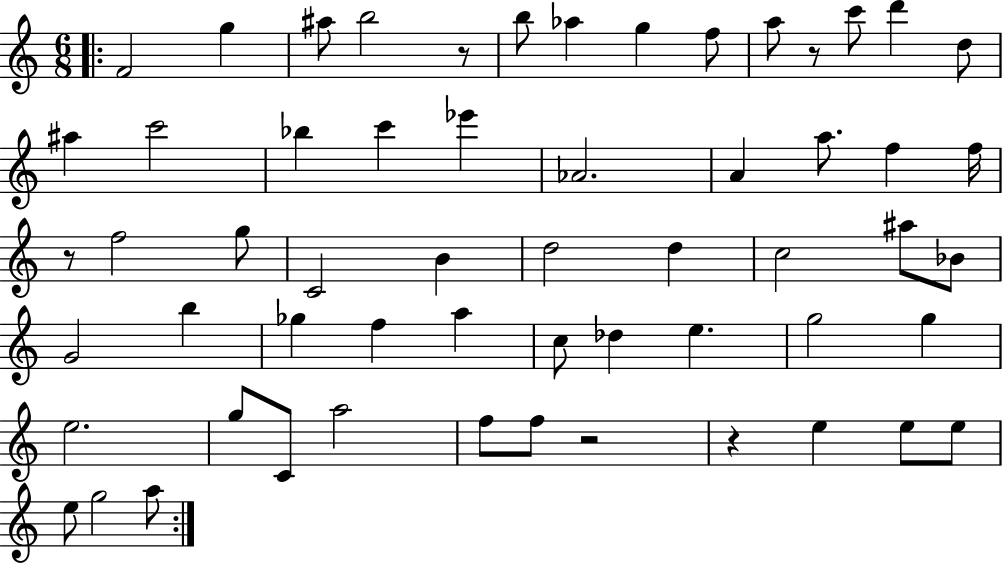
X:1
T:
M:6/8
L:1/8
K:C
|: F4 g2 | ^a b4 z | b _a2 g2 f | a z c' d'2 d |
^a2 c'4 | _b2 c'2 _e'2 | _A6 | A2 a3/2 f2 f/2 |
z f4 g | C4 B2 | d4 d2 | c4 ^a _B |
G4 b2 | _g2 f2 a2 | c _d2 e3 | g4 g2 |
e6 | g C a4 | f f z4 | z2 e2 e e |
e g4 a :|